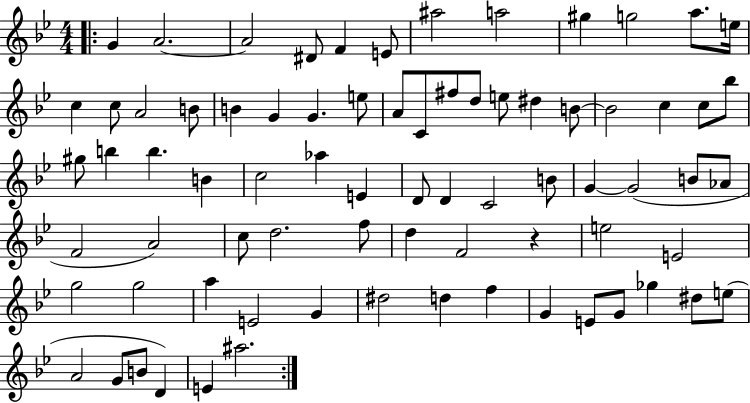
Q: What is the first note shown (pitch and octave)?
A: G4